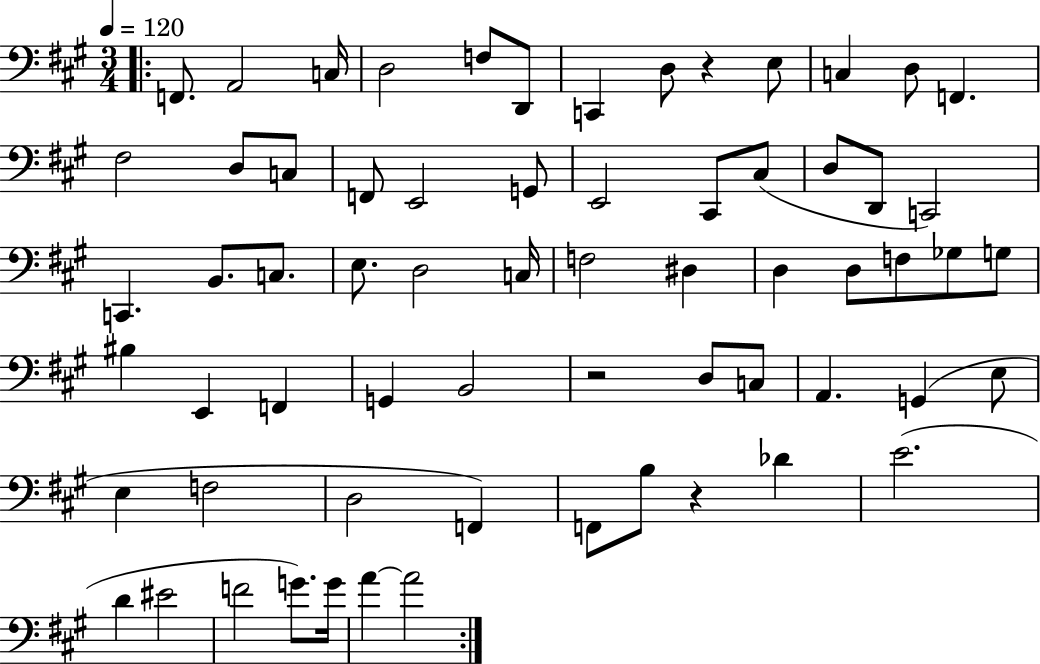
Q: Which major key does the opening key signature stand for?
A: A major